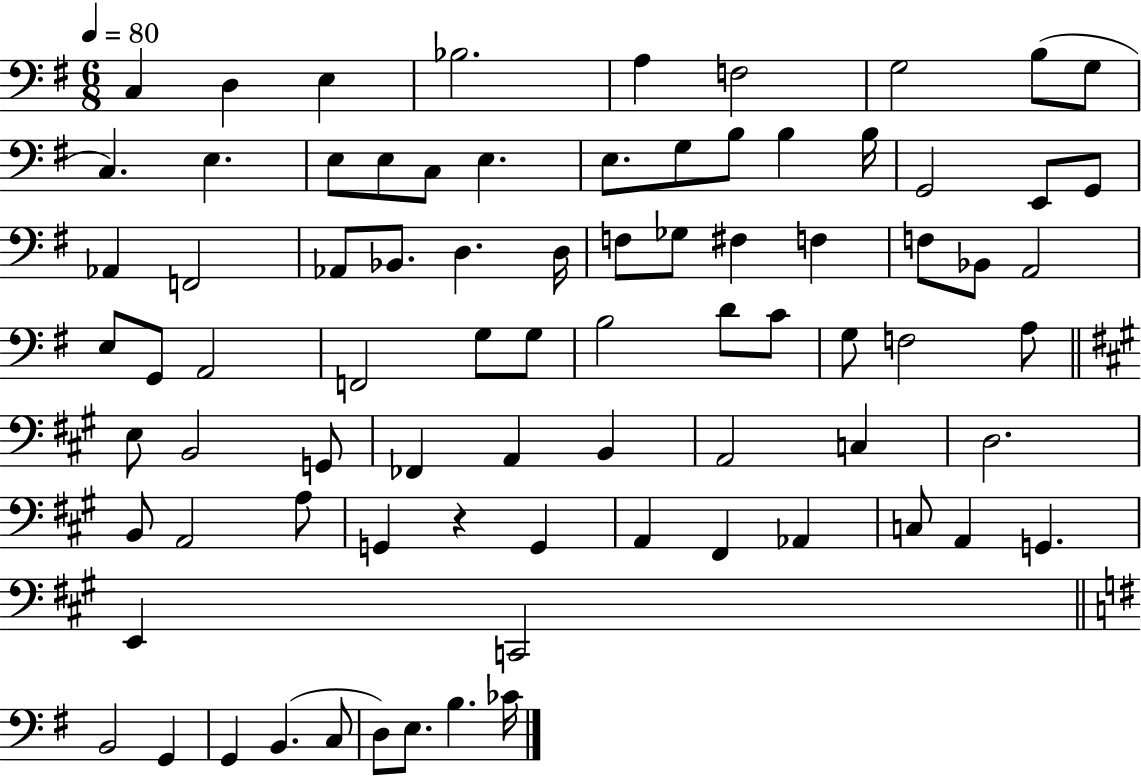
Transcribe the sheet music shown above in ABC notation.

X:1
T:
M:6/8
L:1/8
Q:1/4=80
K:G clef=bass
C,2 D,2 E,2 | _B,6 | A,2 =F,4 | G,4 (B, G, |
C,3) E,3 | E, E, C, E,3 | E,3/2 G, B, B,2 B,/2 | G,,4 E,, G,, |
_A,,2 =F,,4 | _A,, _B,,3/2 D,3 D,/2 | =F, _G, ^F,2 =F,2 | =F, _B,, A,,4 |
E, G,, A,,4 | =F,,4 G, G, | B,4 D C | G, =F,4 A, ||
K:A clef=bass
E, B,,4 =G,, | _F,,2 A,,2 B,,2 | A,,4 =C,2 | D,6 |
B,, A,,4 A, | =G,,2 z2 =G,,2 | A,,2 F,,2 _A,,2 | =C, A,,2 =G,,3 |
E,,2 =C,,4 ||
K:Em clef=bass
B,,4 G,,2 | G,,2 (B,,3 C, | D,) E,3/2 B,3 _C/2 |]